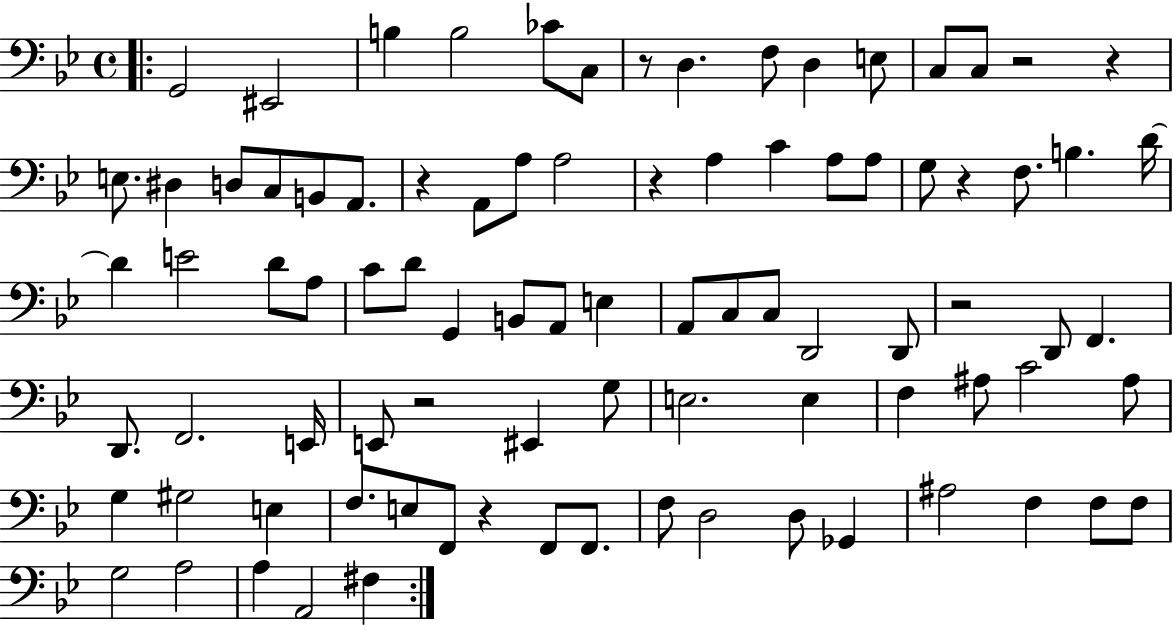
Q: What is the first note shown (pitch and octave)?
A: G2